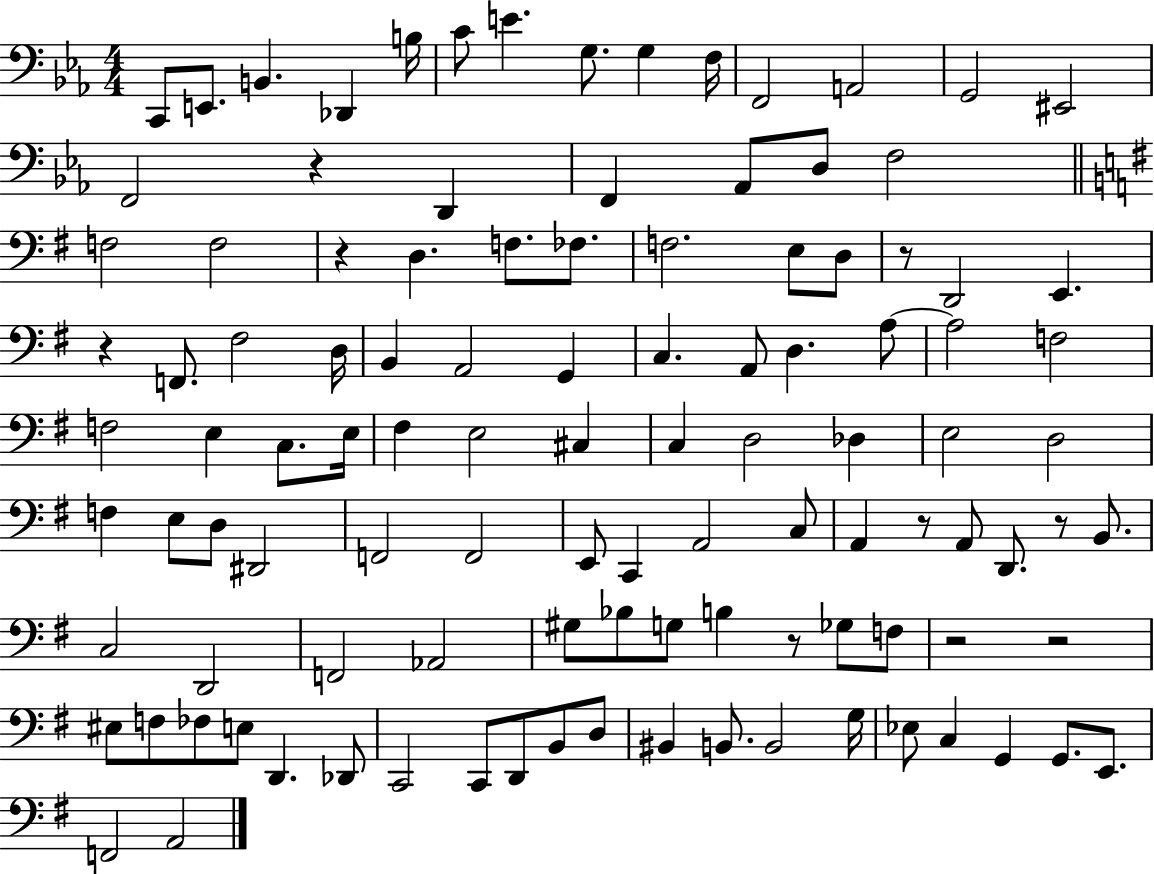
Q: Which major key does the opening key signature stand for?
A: Eb major